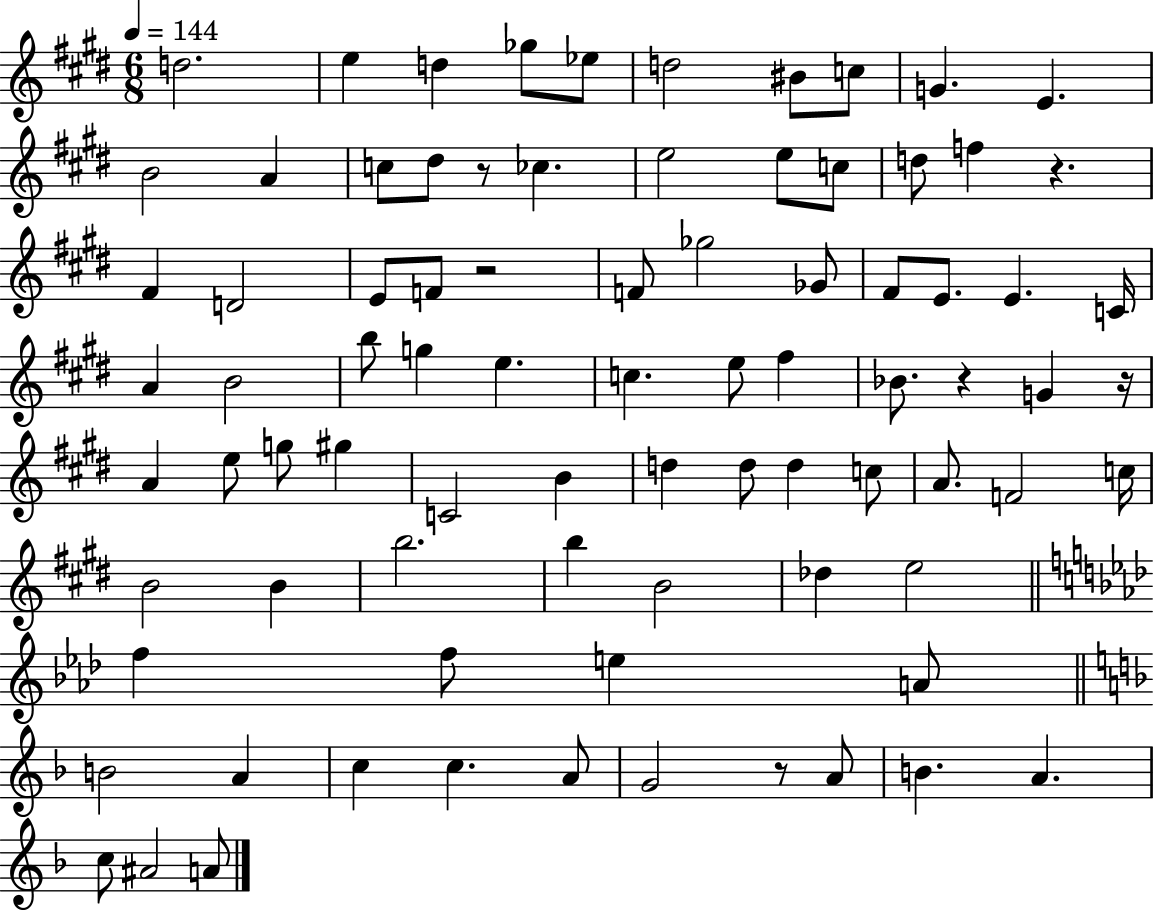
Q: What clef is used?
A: treble